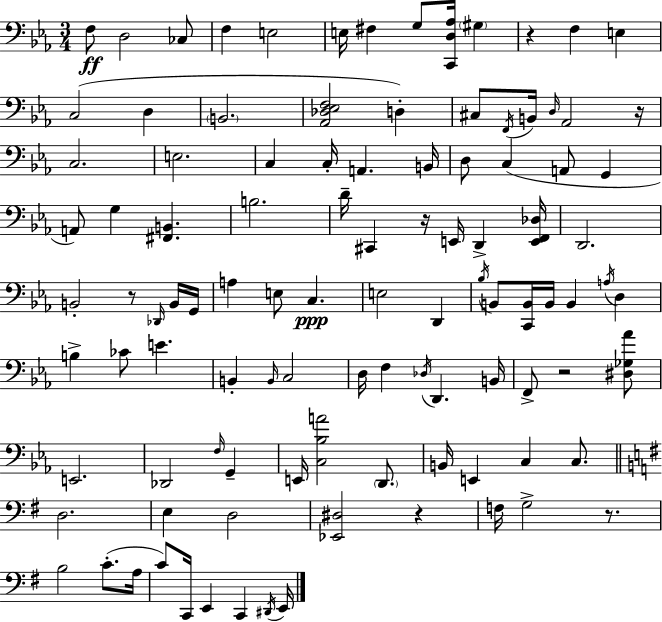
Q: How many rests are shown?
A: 7